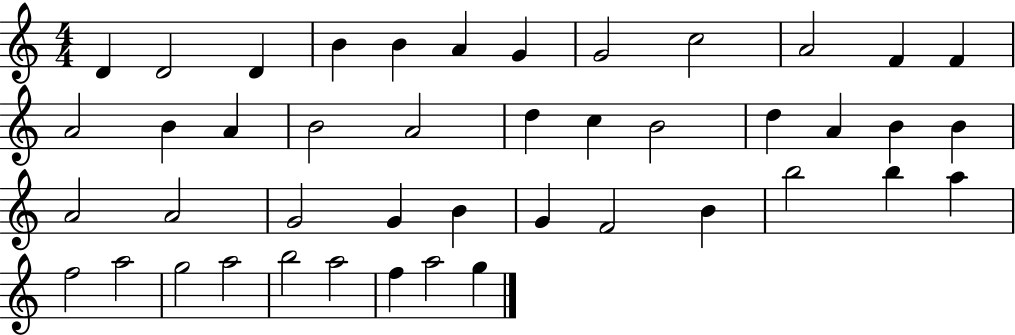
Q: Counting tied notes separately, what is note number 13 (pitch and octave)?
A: A4